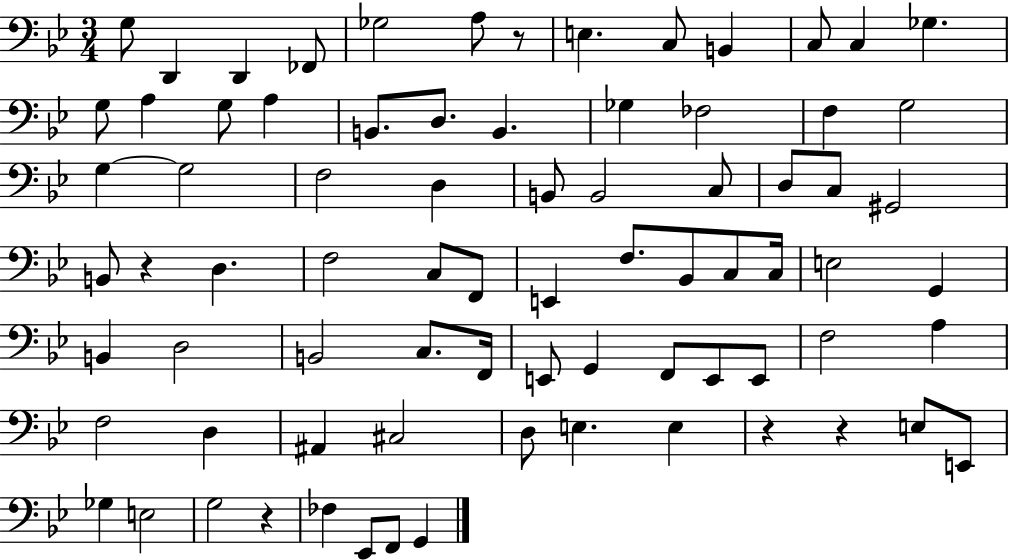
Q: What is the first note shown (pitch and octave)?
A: G3